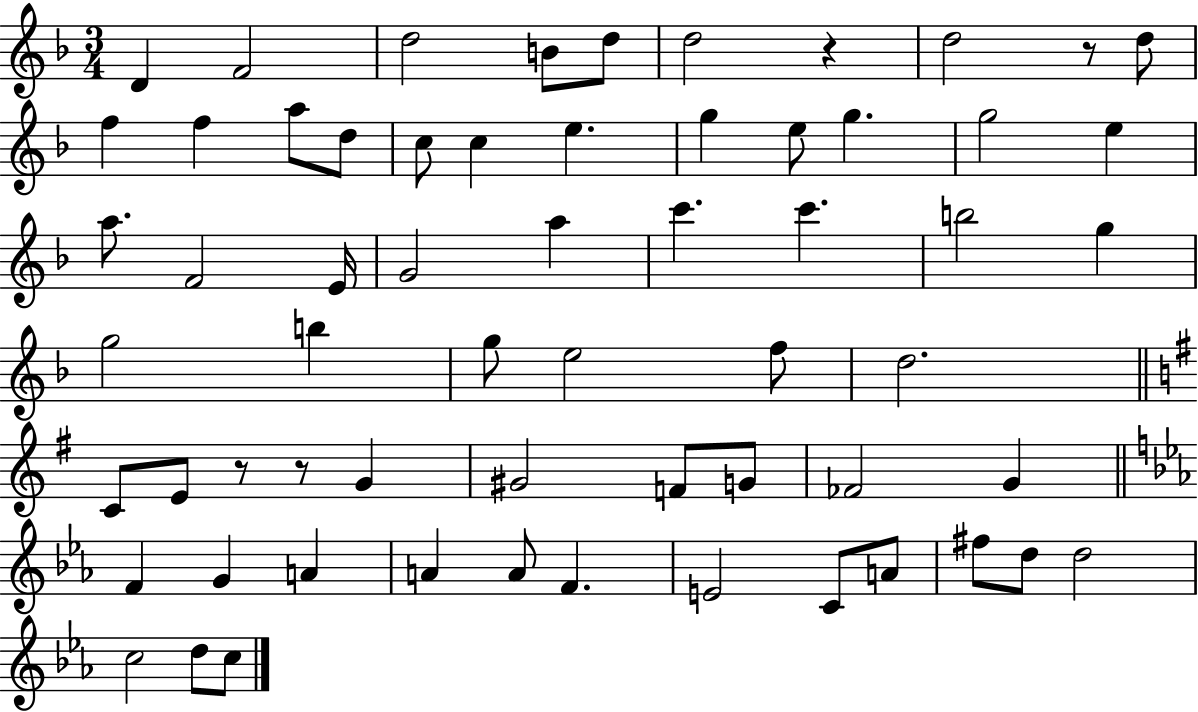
D4/q F4/h D5/h B4/e D5/e D5/h R/q D5/h R/e D5/e F5/q F5/q A5/e D5/e C5/e C5/q E5/q. G5/q E5/e G5/q. G5/h E5/q A5/e. F4/h E4/s G4/h A5/q C6/q. C6/q. B5/h G5/q G5/h B5/q G5/e E5/h F5/e D5/h. C4/e E4/e R/e R/e G4/q G#4/h F4/e G4/e Fb4/h G4/q F4/q G4/q A4/q A4/q A4/e F4/q. E4/h C4/e A4/e F#5/e D5/e D5/h C5/h D5/e C5/e